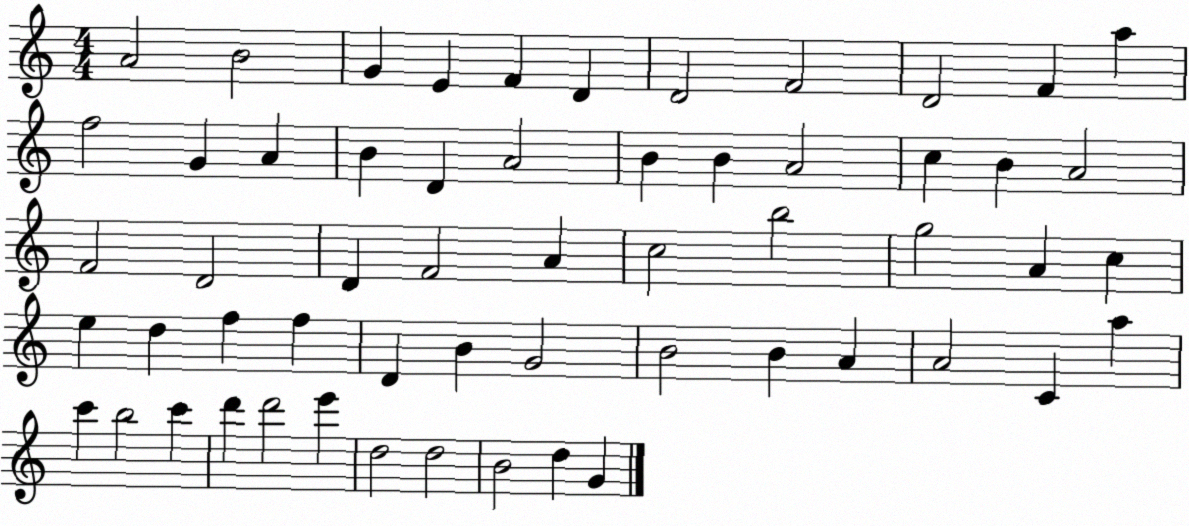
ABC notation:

X:1
T:
M:4/4
L:1/8
K:C
A4 B4 | G2 E2 F2 D2 | D4 F4 | D4 F2 a2 |
f4 G2 A2 | B2 D2 A4 | B2 B2 A4 | c2 B2 A4 |
F4 D4 | D2 F4 A2 | c4 b4 | g4 A2 c2 |
e2 d2 f2 f2 | D2 B2 G4 | B4 B2 A2 | A4 C2 a2 |
c'2 b4 c'2 | d'2 d'4 e'2 | d4 d4 | B4 d2 G2 |]